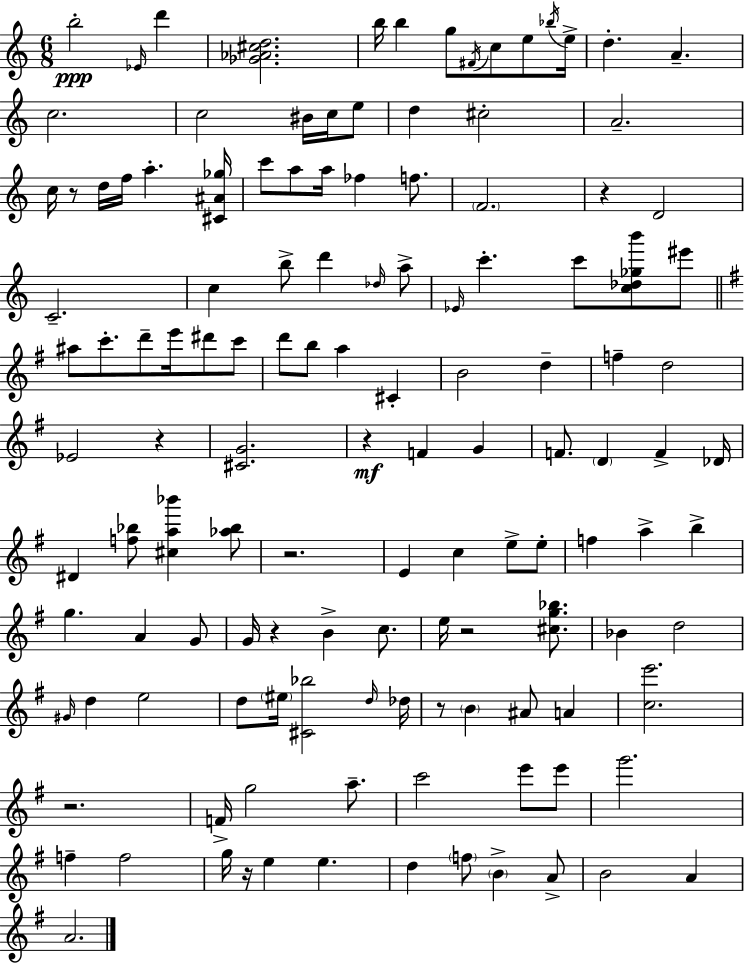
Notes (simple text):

B5/h {Eb4/s} D6/q [Gb4,Ab4,C#5,D5]/h. B5/s B5/q G5/e {F#4/s} C5/e E5/e {Bb5/s} E5/s D5/q. A4/q. C5/h. C5/h B#4/s C5/s E5/e D5/q C#5/h A4/h. C5/s R/e D5/s F5/s A5/q. [C#4,A#4,Gb5]/s C6/e A5/e A5/s Fb5/q F5/e. F4/h. R/q D4/h C4/h. C5/q B5/e D6/q {Db5/s} A5/e {Eb4/s} C6/q. C6/e [C5,Db5,Gb5,B6]/e E#6/e A#5/e C6/e. D6/e E6/s D#6/e C6/e D6/e B5/e A5/q C#4/q B4/h D5/q F5/q D5/h Eb4/h R/q [C#4,G4]/h. R/q F4/q G4/q F4/e. D4/q F4/q Db4/s D#4/q [F5,Bb5]/e [C#5,A5,Bb6]/q [Ab5,Bb5]/e R/h. E4/q C5/q E5/e E5/e F5/q A5/q B5/q G5/q. A4/q G4/e G4/s R/q B4/q C5/e. E5/s R/h [C#5,G5,Bb5]/e. Bb4/q D5/h {G#4/s} D5/q E5/h D5/e E#5/s [C#4,Bb5]/h {D5/s} Db5/s R/e B4/q A#4/e A4/q [C5,E6]/h. R/h. F4/s G5/h A5/e. C6/h E6/e E6/e G6/h. F5/q F5/h G5/s R/s E5/q E5/q. D5/q F5/e B4/q A4/e B4/h A4/q A4/h.